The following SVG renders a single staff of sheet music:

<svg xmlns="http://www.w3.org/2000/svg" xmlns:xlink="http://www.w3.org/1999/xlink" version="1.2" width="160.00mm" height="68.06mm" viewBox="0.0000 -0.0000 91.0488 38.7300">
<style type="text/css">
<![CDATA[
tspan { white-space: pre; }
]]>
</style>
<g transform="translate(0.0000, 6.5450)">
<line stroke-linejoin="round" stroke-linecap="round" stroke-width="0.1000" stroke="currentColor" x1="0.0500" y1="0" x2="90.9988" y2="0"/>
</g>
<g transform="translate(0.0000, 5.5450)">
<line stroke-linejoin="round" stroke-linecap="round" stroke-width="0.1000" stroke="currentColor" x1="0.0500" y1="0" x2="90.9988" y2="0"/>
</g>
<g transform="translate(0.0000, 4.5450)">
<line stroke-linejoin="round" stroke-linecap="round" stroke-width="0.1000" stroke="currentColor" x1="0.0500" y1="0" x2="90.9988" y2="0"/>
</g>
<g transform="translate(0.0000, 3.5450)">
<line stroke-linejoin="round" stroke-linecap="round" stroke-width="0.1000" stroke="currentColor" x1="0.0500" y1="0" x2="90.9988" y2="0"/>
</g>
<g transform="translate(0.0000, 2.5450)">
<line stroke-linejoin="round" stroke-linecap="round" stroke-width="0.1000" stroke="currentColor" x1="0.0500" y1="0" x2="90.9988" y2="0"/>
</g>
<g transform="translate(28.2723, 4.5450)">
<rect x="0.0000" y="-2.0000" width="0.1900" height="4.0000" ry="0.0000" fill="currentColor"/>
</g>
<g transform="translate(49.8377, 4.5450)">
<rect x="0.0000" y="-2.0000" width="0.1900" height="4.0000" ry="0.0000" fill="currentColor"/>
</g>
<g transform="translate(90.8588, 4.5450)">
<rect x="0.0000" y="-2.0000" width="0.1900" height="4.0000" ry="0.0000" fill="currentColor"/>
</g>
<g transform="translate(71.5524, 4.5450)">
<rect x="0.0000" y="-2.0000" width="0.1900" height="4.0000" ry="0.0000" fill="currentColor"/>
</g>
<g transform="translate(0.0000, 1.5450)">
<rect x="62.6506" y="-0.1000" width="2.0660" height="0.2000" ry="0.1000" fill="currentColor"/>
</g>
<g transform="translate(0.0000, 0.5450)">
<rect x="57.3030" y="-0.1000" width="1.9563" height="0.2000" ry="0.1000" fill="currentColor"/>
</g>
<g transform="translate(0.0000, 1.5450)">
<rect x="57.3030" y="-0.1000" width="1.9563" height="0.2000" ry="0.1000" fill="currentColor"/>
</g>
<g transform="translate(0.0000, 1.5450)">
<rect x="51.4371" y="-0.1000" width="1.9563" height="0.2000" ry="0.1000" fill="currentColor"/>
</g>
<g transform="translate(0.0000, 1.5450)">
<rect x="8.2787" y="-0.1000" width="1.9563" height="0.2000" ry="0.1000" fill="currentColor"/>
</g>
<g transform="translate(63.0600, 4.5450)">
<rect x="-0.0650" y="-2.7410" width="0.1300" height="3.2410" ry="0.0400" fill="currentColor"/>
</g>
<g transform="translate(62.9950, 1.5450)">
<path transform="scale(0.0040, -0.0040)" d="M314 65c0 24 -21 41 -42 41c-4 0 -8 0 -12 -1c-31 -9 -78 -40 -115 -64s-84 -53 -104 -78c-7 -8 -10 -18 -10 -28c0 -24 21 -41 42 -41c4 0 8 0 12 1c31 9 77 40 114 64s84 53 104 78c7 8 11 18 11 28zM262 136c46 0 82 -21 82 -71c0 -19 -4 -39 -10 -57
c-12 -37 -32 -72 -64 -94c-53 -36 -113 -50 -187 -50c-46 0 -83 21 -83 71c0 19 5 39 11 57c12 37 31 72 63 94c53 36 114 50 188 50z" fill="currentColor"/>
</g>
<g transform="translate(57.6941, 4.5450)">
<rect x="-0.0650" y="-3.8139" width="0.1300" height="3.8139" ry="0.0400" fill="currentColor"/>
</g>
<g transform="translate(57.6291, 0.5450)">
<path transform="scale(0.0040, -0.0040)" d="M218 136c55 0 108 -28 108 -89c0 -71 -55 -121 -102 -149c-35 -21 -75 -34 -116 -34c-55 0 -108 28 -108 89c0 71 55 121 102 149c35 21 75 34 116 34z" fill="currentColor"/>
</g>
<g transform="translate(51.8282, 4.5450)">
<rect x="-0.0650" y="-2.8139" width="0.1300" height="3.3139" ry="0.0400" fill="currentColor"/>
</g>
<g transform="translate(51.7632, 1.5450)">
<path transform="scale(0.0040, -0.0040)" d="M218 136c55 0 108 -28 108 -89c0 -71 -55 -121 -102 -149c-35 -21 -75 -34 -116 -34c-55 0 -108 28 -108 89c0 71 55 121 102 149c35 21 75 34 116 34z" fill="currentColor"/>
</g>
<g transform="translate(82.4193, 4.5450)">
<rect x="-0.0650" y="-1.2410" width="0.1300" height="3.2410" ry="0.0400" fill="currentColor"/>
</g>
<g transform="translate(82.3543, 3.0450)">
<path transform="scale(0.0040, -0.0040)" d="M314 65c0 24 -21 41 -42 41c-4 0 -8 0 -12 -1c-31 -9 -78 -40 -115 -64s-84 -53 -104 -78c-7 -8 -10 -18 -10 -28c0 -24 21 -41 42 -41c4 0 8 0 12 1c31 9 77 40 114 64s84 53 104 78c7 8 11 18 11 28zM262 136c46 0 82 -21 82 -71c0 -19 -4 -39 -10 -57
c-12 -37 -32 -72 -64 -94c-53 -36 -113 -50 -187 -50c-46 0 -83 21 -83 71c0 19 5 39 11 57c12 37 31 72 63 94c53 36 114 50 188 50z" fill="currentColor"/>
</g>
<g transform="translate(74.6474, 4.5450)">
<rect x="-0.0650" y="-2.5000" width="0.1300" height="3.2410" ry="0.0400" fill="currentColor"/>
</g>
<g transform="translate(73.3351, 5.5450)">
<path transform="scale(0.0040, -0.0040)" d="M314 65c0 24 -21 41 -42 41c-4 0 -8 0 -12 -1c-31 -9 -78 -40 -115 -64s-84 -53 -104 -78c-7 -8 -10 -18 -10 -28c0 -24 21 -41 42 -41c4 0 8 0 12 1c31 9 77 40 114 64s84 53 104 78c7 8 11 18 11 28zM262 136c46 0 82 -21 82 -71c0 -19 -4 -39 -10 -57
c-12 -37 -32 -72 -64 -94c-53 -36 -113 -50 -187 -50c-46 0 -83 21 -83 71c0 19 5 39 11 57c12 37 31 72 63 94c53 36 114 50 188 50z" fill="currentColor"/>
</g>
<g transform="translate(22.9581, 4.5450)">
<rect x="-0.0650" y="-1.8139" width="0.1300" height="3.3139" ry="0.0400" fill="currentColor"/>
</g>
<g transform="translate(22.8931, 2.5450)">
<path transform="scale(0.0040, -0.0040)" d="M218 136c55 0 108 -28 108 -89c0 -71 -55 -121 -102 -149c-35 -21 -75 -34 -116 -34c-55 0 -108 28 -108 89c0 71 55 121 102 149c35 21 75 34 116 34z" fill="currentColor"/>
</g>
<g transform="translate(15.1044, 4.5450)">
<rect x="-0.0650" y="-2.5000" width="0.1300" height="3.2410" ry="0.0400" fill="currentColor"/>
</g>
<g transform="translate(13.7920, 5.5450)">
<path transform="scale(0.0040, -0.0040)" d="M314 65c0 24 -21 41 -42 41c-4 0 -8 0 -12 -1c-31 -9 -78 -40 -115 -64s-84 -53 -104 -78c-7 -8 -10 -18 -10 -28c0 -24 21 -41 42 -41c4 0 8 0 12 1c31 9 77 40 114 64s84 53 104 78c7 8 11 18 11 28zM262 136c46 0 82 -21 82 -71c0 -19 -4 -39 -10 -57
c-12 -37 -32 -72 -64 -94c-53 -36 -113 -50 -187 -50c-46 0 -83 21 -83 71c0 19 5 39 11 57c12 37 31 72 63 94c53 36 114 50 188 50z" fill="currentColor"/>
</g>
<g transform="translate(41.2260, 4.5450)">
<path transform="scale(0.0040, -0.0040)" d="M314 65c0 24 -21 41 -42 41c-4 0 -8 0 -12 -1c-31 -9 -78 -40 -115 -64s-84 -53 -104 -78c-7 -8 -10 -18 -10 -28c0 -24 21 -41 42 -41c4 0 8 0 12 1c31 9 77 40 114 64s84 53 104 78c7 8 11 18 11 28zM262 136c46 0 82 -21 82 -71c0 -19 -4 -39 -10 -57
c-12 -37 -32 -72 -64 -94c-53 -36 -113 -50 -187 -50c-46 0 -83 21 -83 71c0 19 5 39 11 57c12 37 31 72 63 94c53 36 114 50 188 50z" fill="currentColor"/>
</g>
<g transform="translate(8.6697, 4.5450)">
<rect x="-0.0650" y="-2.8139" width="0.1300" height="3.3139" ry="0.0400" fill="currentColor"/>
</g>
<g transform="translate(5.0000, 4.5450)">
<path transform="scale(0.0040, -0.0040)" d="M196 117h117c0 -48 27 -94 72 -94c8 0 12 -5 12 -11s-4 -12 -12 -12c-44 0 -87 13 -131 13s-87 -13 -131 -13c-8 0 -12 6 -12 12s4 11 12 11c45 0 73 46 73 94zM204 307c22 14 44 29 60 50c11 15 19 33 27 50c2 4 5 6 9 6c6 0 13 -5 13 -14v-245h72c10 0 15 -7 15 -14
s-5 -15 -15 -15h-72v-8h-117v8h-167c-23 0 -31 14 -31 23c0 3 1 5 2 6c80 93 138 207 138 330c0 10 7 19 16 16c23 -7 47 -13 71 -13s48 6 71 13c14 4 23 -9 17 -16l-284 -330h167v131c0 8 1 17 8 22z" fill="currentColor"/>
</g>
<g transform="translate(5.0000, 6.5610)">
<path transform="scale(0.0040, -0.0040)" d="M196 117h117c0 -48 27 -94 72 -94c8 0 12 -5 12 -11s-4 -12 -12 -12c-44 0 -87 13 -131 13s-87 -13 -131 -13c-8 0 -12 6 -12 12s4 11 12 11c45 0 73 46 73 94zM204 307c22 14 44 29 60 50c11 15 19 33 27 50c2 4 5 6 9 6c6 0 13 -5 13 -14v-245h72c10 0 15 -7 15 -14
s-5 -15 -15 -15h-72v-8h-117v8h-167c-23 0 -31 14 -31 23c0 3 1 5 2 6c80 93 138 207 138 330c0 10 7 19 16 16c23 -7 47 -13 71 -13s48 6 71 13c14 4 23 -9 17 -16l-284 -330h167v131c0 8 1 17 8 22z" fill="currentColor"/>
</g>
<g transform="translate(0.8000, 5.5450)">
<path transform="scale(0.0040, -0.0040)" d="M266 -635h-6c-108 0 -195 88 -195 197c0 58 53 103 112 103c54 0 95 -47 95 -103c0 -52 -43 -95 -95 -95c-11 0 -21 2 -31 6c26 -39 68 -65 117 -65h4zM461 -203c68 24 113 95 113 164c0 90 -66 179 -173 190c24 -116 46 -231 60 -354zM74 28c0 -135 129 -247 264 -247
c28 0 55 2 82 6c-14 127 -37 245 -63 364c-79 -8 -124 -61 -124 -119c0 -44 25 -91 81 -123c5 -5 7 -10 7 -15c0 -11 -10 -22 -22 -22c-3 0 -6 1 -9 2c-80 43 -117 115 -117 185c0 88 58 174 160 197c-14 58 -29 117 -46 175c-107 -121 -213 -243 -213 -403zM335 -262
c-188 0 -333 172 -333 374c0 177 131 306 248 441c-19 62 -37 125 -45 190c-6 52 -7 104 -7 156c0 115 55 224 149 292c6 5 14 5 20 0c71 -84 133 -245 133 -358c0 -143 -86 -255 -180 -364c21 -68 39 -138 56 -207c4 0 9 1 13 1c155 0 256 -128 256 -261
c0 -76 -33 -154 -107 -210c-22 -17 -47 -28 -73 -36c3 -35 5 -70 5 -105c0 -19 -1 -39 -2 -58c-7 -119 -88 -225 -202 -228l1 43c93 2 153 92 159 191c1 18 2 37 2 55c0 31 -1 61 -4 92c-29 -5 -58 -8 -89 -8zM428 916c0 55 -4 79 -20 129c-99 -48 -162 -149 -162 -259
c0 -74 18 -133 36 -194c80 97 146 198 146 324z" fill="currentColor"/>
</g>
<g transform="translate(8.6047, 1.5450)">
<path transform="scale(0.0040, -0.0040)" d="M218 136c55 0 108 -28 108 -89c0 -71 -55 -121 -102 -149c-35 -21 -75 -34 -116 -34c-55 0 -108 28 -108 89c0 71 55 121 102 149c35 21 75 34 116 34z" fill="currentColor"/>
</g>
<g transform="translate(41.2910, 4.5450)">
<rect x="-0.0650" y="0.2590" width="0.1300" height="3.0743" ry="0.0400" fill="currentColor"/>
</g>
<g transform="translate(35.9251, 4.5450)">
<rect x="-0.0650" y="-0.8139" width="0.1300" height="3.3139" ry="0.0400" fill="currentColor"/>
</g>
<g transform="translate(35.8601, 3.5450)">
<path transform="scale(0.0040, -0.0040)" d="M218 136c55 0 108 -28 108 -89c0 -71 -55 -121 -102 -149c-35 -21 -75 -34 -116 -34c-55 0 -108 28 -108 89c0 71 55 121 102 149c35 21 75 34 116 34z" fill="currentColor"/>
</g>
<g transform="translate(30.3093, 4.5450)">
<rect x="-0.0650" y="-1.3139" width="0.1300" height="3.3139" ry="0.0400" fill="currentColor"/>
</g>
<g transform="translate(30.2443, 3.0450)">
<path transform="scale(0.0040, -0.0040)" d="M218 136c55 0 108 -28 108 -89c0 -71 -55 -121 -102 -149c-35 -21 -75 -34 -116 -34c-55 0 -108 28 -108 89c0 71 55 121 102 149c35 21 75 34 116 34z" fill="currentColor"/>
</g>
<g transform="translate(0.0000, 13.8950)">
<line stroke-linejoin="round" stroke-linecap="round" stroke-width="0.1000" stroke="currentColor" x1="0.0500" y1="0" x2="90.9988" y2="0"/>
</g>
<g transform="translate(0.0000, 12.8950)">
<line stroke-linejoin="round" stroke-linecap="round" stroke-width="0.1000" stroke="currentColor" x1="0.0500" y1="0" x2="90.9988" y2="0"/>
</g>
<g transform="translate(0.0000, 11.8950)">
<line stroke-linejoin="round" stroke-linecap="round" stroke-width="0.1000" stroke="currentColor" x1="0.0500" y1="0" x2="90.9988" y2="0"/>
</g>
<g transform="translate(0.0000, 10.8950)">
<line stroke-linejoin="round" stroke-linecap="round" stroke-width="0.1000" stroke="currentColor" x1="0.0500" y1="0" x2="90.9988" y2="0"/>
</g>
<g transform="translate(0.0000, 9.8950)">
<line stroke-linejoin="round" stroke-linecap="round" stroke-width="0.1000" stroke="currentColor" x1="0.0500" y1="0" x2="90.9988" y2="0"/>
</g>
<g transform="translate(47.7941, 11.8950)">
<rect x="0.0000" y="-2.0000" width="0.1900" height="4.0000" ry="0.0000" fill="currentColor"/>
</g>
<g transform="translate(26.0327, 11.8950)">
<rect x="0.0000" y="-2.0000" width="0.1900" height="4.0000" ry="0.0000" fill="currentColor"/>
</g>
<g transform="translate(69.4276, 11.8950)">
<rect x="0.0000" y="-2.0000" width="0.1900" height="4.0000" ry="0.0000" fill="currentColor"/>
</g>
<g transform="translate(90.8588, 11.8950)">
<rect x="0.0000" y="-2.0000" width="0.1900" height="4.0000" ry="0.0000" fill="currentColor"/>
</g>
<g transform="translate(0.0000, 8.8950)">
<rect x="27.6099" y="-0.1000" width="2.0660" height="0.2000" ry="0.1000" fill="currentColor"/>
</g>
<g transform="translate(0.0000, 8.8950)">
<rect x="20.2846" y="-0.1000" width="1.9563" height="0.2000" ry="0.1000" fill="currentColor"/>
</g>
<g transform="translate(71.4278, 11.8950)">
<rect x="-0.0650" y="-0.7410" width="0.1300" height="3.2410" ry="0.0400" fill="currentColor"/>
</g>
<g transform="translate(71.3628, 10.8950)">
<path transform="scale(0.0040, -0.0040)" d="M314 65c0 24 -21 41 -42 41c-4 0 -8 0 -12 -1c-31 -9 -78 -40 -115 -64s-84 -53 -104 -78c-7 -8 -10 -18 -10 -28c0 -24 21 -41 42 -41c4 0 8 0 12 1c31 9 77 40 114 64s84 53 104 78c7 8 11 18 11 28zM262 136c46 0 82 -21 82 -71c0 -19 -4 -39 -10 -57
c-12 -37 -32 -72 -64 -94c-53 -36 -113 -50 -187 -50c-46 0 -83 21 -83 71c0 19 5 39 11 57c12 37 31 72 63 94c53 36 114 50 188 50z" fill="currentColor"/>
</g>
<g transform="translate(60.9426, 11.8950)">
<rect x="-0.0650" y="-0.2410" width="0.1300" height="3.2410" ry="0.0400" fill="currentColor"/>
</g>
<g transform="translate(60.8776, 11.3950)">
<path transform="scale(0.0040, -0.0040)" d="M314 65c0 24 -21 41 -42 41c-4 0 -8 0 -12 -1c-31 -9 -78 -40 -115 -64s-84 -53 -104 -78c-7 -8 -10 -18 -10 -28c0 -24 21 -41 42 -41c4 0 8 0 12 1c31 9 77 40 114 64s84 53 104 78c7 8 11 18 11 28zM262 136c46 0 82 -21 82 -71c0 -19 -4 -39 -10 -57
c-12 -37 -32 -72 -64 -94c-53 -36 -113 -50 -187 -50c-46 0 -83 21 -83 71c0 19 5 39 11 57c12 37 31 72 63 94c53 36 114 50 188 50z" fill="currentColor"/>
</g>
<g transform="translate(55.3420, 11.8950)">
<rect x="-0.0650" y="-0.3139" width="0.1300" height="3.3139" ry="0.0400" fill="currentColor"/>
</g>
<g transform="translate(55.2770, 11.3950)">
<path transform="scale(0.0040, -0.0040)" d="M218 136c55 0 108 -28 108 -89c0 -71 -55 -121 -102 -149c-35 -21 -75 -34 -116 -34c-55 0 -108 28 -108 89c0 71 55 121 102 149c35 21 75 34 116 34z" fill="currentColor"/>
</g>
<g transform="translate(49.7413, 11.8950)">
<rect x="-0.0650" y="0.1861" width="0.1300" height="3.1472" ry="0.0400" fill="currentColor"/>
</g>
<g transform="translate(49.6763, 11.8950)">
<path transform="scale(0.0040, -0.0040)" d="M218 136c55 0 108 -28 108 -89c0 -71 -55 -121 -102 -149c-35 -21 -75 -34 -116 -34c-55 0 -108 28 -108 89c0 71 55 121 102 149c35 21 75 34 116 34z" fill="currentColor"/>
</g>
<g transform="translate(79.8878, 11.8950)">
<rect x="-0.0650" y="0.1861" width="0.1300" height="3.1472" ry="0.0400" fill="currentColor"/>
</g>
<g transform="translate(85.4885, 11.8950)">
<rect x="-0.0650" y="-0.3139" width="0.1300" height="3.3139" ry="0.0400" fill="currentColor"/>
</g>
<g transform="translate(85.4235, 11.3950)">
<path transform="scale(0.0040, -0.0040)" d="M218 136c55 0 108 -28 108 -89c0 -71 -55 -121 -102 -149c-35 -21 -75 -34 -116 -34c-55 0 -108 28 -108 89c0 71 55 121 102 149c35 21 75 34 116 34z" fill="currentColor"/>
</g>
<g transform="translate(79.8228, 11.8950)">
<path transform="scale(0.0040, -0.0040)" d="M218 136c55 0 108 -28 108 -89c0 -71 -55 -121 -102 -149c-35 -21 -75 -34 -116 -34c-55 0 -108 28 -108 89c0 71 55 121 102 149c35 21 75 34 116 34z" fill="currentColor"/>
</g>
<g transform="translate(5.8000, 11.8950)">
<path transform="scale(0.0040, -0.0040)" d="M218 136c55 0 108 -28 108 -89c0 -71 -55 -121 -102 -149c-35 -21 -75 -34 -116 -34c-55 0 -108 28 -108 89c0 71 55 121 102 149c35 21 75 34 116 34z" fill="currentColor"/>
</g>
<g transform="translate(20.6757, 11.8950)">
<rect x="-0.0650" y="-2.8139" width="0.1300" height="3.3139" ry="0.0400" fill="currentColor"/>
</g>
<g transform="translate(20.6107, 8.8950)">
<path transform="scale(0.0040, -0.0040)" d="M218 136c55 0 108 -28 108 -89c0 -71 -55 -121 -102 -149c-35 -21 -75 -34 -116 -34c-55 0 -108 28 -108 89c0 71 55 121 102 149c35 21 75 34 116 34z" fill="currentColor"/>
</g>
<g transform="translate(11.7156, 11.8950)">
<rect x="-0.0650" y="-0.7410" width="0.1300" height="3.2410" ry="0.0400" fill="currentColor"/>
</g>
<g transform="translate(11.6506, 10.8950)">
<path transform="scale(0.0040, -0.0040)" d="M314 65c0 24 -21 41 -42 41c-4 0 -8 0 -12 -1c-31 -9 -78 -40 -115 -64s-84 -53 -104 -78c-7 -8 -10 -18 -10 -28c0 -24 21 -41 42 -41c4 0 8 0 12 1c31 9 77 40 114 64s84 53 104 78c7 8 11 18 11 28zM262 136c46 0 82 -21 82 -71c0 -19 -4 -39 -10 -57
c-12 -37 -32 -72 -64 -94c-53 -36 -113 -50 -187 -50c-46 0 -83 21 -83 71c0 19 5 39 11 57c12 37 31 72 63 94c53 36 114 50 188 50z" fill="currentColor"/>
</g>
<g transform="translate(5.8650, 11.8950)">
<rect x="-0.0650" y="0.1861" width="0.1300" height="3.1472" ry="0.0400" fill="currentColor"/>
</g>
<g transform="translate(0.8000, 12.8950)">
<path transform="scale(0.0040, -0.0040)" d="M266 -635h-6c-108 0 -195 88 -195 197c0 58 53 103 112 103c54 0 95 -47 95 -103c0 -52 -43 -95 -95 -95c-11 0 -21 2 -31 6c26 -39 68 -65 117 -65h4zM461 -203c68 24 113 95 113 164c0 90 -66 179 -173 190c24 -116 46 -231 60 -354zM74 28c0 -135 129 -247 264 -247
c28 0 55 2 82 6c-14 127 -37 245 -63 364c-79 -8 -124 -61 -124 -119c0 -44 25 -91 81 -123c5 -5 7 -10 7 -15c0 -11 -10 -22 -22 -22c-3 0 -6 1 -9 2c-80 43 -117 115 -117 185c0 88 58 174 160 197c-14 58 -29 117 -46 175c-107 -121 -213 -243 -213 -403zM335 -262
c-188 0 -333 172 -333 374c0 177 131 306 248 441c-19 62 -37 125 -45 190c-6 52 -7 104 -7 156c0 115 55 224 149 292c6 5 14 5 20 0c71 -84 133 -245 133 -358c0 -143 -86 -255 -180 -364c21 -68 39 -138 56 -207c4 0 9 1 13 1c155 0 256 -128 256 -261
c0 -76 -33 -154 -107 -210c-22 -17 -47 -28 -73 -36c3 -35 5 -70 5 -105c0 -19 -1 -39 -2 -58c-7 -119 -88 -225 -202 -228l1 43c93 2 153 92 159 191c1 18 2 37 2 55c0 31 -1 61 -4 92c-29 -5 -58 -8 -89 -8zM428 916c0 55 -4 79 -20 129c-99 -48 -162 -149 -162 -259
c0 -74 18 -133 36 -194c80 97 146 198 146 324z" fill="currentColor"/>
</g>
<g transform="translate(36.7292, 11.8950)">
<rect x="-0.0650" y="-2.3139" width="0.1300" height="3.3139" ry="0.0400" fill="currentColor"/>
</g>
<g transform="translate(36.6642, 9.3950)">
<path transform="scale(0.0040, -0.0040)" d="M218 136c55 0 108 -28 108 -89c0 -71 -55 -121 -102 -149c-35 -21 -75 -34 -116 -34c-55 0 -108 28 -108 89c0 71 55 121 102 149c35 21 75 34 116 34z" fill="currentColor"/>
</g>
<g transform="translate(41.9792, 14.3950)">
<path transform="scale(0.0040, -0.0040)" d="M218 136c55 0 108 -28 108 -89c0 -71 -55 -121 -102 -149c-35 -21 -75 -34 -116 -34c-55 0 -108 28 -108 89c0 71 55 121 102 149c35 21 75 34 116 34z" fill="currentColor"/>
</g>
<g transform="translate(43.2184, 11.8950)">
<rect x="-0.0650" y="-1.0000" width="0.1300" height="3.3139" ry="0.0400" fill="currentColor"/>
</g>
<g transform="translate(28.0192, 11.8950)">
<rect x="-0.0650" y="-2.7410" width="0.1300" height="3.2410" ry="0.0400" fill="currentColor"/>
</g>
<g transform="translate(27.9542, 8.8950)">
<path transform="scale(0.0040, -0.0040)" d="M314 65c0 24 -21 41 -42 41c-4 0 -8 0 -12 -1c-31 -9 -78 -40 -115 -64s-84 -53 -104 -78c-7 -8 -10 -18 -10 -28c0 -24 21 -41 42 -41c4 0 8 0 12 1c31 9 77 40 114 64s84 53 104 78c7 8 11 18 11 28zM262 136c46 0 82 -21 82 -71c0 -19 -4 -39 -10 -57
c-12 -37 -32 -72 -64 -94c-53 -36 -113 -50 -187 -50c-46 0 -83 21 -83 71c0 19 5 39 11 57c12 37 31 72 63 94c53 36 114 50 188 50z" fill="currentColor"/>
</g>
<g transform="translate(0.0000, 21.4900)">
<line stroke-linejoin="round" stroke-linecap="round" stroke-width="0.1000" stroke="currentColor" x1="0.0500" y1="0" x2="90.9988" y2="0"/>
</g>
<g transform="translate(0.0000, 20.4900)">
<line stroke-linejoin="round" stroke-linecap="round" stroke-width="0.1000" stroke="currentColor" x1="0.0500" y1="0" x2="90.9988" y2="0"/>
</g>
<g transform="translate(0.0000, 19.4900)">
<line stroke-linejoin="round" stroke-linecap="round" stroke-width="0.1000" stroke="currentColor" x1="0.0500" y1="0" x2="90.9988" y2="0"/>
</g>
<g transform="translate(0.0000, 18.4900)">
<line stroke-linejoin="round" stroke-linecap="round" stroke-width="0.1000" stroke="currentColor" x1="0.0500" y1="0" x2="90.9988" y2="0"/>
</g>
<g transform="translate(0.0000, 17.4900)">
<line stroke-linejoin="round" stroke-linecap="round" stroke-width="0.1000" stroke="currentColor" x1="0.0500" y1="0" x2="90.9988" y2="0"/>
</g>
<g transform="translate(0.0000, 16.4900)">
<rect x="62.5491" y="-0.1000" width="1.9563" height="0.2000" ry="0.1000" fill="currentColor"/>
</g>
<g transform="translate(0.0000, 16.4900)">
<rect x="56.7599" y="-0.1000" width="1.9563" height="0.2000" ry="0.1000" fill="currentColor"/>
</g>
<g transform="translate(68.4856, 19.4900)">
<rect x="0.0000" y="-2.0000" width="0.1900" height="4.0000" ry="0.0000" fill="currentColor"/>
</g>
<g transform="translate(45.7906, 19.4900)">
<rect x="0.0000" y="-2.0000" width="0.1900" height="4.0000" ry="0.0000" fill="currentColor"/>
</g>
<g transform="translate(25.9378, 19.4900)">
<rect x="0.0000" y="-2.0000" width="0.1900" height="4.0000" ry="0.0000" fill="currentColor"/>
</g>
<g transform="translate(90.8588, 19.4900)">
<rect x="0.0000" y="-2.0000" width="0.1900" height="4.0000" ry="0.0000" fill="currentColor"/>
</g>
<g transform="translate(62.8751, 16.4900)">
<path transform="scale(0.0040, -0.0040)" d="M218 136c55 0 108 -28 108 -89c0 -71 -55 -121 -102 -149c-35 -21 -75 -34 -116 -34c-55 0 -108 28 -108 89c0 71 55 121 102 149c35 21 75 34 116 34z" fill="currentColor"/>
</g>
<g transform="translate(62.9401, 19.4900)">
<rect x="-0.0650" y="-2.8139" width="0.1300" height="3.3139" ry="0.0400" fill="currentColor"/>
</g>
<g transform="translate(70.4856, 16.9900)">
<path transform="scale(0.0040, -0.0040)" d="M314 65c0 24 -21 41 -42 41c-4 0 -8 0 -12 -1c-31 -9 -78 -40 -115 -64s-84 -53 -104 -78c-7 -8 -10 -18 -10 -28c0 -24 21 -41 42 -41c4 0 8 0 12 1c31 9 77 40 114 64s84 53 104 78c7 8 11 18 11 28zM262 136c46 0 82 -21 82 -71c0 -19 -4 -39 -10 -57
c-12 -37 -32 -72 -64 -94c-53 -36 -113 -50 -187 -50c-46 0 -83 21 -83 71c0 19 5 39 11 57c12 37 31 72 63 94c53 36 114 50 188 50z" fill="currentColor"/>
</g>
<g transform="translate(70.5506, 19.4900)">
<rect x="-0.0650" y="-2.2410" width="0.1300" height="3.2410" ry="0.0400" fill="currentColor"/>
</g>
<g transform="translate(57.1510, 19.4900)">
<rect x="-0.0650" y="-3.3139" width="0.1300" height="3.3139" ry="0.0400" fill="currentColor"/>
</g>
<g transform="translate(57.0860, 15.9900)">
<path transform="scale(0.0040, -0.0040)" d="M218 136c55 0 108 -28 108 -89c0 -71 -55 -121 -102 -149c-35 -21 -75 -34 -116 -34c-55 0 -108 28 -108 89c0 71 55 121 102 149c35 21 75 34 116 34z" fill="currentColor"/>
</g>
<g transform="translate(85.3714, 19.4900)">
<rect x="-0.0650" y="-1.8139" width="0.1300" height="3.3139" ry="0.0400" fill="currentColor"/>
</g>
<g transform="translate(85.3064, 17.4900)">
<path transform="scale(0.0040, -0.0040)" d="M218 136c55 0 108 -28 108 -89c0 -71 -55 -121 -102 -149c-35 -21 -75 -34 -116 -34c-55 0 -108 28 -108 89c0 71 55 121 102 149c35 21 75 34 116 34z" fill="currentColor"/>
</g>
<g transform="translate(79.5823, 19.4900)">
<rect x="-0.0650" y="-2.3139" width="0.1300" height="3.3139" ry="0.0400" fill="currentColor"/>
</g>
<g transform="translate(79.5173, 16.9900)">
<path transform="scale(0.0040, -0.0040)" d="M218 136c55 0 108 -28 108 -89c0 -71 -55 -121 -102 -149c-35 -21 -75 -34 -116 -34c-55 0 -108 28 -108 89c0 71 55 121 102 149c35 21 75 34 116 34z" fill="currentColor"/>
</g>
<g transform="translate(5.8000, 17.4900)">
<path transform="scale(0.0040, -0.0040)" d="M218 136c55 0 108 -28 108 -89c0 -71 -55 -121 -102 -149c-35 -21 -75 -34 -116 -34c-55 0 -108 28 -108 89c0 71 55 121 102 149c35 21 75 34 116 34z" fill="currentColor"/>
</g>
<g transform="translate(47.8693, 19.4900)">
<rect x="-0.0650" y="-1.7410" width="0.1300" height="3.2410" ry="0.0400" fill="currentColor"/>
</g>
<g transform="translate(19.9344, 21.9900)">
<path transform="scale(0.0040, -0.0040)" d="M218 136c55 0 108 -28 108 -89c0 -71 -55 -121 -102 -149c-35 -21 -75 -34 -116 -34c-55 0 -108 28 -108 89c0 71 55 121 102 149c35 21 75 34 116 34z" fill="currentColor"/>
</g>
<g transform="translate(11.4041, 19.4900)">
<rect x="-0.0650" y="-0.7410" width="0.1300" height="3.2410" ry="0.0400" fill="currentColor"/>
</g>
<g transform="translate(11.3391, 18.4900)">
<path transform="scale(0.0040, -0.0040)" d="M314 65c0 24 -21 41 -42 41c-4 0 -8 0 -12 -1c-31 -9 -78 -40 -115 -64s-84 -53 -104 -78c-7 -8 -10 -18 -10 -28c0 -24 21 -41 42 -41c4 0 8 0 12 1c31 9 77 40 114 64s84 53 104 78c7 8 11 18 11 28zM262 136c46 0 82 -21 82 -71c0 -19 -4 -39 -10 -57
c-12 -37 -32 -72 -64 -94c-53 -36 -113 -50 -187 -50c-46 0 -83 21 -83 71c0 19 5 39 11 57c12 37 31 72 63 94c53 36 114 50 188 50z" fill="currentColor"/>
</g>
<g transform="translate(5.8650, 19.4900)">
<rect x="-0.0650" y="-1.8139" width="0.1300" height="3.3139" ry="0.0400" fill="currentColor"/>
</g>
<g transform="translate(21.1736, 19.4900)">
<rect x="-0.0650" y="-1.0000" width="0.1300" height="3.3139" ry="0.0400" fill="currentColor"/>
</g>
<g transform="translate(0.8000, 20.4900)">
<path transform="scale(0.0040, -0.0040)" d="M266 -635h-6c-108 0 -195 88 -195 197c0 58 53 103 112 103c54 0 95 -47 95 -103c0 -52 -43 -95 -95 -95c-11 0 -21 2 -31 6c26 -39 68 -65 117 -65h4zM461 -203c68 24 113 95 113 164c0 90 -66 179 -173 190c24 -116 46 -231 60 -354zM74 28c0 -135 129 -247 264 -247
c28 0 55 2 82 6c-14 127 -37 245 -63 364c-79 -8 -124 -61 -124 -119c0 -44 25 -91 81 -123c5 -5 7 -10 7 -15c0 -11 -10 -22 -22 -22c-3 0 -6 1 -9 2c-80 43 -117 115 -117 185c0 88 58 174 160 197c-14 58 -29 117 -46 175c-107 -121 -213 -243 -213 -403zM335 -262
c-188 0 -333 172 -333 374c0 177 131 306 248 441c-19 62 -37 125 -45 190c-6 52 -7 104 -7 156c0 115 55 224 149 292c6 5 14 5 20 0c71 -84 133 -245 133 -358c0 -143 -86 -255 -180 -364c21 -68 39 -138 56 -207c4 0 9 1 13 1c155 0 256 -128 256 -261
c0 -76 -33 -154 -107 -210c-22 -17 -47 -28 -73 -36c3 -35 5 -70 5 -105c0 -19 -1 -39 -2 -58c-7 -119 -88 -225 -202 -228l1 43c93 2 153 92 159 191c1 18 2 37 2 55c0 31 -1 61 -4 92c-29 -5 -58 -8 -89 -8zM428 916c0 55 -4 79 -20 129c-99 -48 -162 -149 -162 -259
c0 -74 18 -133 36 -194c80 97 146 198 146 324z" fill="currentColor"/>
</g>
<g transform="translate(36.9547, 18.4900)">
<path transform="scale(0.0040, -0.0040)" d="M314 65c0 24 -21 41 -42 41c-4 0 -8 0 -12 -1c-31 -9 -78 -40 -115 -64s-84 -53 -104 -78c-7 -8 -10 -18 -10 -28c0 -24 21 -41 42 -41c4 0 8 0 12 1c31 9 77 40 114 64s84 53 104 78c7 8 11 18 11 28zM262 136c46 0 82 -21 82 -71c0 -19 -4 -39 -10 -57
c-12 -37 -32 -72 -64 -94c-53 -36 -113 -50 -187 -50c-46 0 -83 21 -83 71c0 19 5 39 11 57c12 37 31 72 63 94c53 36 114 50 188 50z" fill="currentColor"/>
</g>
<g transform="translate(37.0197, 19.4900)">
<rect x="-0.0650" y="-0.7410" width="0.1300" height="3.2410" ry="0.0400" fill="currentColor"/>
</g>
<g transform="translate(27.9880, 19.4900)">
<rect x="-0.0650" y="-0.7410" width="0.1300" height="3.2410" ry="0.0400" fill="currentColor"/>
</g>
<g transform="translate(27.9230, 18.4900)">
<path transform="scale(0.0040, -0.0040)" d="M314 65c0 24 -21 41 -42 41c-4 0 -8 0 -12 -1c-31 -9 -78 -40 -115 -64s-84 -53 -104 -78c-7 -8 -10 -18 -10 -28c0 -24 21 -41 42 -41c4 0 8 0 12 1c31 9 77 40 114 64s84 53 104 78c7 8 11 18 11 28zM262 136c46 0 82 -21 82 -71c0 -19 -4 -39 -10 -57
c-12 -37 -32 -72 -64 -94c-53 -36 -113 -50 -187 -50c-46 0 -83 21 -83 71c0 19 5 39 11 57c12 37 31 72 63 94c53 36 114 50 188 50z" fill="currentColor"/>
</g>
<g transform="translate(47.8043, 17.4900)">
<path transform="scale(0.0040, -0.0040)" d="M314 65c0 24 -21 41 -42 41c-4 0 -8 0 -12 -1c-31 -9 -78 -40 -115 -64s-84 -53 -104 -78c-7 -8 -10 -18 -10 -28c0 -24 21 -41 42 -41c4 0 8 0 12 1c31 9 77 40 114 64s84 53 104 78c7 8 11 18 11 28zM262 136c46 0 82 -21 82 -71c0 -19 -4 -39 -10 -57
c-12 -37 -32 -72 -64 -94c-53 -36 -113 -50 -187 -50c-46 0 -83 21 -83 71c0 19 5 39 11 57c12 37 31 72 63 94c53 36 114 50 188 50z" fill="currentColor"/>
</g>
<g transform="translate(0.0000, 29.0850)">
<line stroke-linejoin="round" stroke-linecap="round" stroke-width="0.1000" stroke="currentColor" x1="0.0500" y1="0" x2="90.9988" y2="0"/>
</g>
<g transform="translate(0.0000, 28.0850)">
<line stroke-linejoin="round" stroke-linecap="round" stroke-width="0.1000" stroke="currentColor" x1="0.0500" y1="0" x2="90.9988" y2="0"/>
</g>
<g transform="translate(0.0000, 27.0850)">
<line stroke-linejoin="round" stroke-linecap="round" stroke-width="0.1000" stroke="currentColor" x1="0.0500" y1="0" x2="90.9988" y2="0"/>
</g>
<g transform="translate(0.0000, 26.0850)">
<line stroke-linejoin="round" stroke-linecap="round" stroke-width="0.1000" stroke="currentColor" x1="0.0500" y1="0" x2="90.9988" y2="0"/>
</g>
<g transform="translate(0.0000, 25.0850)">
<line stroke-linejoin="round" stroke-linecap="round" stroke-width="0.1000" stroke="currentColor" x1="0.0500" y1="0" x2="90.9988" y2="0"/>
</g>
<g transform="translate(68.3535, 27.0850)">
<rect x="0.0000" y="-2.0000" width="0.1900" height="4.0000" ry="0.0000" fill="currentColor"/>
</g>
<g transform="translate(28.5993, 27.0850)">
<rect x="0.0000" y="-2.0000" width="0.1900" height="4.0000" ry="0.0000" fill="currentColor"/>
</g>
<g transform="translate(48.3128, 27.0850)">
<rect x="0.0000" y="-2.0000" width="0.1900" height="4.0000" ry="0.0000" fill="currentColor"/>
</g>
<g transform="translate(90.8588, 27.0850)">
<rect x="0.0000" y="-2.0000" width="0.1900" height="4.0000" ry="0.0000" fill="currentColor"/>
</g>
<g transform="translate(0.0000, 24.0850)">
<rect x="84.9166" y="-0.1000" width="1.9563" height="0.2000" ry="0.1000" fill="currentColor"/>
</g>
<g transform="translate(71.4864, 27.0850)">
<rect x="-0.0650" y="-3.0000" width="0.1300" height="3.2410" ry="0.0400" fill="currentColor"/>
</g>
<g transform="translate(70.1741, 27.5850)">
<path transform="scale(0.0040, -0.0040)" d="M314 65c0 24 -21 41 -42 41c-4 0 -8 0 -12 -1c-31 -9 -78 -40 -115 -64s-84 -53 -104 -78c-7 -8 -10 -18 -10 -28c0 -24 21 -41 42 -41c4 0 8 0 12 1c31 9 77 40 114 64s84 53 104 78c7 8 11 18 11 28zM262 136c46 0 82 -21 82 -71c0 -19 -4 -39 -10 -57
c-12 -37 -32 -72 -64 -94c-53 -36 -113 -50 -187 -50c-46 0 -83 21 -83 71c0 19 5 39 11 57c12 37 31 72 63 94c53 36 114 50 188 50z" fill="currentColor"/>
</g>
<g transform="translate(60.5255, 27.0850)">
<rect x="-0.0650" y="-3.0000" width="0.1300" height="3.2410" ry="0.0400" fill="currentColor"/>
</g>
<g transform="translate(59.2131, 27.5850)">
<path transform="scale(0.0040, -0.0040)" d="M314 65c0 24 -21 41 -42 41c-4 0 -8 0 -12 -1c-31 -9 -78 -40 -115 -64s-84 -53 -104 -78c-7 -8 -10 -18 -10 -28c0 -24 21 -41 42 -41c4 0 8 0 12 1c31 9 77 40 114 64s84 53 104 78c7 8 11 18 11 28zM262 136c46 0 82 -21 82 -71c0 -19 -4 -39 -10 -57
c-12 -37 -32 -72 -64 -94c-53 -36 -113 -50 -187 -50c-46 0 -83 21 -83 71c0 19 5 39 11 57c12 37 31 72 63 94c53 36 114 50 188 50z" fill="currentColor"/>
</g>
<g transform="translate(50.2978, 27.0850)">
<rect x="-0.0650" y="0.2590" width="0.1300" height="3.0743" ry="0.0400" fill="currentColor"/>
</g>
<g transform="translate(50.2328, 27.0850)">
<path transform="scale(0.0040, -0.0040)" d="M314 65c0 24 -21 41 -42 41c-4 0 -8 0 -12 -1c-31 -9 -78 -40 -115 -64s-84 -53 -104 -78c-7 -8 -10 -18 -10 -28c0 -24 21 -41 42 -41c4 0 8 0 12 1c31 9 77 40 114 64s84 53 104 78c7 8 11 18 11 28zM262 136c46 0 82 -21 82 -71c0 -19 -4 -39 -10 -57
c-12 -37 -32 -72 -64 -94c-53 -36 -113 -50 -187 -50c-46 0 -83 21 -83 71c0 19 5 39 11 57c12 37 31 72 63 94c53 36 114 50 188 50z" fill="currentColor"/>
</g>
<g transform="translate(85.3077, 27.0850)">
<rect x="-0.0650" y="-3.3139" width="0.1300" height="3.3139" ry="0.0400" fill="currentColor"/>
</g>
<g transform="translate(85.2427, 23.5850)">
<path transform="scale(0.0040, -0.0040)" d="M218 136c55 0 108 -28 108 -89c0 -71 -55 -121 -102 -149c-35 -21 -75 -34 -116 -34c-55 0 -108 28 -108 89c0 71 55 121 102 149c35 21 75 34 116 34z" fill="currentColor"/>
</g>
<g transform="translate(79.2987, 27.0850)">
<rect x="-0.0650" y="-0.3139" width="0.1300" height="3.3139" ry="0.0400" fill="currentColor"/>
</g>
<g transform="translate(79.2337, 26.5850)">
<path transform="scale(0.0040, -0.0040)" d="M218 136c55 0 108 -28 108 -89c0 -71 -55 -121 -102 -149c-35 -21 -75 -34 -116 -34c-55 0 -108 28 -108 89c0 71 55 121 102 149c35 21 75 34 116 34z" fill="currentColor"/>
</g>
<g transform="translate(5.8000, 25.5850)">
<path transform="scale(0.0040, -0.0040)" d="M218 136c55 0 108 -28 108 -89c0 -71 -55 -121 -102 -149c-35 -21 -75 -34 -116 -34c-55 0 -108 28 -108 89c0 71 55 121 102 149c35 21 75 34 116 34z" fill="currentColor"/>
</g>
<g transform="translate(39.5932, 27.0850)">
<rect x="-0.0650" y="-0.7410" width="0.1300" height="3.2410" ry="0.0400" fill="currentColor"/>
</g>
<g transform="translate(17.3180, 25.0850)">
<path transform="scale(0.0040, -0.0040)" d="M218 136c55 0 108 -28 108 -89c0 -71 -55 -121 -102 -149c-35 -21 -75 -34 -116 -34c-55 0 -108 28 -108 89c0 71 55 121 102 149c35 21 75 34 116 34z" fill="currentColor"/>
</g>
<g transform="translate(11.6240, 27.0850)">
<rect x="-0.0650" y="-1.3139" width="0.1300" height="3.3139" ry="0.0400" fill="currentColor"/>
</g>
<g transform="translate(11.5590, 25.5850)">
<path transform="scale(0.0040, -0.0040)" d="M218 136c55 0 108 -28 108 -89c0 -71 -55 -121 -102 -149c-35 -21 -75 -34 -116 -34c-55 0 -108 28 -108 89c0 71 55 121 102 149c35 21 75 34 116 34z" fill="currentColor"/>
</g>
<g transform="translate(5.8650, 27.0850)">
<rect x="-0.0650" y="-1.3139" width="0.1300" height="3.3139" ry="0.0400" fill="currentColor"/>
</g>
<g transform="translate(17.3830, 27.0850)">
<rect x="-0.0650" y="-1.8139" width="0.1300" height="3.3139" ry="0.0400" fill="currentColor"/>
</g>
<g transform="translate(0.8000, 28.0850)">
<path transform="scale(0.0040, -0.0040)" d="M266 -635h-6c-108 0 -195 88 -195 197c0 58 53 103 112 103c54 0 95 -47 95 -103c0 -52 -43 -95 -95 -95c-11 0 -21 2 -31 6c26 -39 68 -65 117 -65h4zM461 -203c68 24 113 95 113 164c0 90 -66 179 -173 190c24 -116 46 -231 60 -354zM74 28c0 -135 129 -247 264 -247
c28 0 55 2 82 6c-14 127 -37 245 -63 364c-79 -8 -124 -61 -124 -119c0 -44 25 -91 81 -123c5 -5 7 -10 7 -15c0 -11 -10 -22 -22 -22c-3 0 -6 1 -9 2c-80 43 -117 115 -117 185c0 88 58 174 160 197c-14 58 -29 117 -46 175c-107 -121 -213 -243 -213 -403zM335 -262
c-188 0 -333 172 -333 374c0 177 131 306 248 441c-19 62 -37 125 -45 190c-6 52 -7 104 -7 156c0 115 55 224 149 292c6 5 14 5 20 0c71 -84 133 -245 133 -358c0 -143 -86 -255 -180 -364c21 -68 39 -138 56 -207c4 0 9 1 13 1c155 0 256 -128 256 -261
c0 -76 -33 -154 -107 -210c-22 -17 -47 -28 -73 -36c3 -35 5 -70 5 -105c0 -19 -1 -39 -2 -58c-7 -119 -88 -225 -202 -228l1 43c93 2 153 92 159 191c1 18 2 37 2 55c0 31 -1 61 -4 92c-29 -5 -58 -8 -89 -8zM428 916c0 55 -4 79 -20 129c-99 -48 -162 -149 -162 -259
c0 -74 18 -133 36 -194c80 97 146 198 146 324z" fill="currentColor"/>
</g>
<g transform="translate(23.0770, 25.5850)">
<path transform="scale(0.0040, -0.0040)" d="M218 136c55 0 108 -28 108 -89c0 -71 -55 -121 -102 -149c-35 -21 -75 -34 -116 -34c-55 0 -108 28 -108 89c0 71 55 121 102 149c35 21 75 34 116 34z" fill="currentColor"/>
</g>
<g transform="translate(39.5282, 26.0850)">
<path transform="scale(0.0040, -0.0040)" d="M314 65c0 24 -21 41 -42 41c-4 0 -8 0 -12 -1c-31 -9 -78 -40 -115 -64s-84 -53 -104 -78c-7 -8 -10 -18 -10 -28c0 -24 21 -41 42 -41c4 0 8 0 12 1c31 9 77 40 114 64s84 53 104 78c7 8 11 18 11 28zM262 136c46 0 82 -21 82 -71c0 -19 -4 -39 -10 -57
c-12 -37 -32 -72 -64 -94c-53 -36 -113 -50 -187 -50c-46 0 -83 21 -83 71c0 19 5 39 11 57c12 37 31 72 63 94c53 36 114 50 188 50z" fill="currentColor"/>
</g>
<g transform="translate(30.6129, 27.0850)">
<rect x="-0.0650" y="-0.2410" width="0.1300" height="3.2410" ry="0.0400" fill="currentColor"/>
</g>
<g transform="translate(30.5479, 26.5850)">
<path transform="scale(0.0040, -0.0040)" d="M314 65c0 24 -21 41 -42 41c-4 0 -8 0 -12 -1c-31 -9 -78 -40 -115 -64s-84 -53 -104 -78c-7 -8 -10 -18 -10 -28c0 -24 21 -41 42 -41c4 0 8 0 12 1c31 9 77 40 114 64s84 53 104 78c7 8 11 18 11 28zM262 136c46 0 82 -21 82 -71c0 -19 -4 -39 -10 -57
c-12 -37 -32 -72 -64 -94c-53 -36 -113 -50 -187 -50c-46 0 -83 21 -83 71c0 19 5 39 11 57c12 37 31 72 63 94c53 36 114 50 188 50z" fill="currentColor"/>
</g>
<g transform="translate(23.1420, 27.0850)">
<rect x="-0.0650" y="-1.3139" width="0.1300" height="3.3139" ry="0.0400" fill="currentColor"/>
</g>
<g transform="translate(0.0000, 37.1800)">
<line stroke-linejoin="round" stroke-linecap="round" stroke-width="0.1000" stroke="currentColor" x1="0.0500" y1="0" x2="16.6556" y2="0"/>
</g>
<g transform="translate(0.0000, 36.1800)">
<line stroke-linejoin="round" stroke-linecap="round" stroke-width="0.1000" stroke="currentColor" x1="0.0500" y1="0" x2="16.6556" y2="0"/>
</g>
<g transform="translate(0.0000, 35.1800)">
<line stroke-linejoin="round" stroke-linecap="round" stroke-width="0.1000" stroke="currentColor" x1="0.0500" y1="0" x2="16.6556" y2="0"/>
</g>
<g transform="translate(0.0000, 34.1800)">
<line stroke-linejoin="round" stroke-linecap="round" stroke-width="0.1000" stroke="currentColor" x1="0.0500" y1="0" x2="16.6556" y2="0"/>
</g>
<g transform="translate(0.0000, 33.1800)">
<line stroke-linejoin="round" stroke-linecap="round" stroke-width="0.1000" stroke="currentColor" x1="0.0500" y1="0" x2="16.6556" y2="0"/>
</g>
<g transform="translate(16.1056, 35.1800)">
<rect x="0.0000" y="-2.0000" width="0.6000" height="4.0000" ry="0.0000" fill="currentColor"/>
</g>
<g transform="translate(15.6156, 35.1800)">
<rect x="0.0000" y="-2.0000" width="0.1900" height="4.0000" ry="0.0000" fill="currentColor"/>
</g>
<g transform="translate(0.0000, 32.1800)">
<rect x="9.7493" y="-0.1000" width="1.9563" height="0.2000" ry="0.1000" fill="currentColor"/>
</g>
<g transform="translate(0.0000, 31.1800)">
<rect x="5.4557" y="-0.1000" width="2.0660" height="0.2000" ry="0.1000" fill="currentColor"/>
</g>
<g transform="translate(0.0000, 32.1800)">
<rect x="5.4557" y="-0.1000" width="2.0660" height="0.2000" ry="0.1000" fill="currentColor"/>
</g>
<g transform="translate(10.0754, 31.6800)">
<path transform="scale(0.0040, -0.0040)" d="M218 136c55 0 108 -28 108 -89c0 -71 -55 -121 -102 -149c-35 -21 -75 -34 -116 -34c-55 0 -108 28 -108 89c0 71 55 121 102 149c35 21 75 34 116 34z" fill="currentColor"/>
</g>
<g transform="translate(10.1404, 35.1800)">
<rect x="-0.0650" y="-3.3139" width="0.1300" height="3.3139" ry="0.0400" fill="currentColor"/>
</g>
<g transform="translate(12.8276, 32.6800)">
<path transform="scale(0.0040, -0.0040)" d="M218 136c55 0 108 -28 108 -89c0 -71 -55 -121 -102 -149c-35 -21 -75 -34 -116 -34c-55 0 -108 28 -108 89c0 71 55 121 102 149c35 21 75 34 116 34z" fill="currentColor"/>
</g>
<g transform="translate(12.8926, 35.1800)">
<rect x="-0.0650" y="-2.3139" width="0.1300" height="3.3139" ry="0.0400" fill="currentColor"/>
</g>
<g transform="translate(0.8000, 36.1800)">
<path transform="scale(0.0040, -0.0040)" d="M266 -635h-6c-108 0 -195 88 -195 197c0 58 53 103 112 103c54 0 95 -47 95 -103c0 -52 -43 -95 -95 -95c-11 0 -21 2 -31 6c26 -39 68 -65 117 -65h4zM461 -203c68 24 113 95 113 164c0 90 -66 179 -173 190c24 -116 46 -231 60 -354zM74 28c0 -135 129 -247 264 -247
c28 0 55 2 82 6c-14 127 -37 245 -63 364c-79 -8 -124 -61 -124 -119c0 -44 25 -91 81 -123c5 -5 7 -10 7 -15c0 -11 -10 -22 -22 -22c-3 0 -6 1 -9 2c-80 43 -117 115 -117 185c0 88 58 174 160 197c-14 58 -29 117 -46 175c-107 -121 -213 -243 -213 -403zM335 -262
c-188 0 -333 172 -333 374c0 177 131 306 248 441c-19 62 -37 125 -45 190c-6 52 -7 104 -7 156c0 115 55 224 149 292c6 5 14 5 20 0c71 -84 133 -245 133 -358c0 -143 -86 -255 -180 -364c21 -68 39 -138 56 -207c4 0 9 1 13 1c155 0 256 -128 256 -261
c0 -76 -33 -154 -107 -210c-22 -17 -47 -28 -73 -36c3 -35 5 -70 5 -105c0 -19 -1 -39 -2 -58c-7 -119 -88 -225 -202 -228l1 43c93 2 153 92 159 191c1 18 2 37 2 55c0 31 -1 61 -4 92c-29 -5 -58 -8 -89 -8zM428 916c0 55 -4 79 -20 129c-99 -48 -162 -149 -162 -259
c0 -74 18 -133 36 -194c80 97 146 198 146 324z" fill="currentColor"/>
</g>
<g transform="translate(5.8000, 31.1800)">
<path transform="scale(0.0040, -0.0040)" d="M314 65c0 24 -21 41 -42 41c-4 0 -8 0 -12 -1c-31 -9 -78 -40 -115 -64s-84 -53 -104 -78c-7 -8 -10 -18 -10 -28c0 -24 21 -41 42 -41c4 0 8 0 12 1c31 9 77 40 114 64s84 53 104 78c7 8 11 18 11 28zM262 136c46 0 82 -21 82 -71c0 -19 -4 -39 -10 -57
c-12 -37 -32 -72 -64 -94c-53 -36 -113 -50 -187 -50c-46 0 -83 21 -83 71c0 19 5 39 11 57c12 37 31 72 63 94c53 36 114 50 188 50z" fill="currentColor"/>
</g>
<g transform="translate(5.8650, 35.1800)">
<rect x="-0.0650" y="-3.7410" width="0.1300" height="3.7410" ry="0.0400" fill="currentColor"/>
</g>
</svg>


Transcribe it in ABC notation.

X:1
T:
M:4/4
L:1/8
K:C
a2 G4 f2 | e2 d2 B4 | a2 c'2 a4 | G4 e4 |
B2 d4 a2 | a4 g2 D2 | B2 c2 c4 | d4 B2 c2 |
f2 d4 D2 | d4 d4 | f4 b2 a2 | g4 g2 f2 |
e2 e2 f2 e2 | c4 d4 | B4 A4 | A4 c2 b2 |
c'4 b2 g2 |]